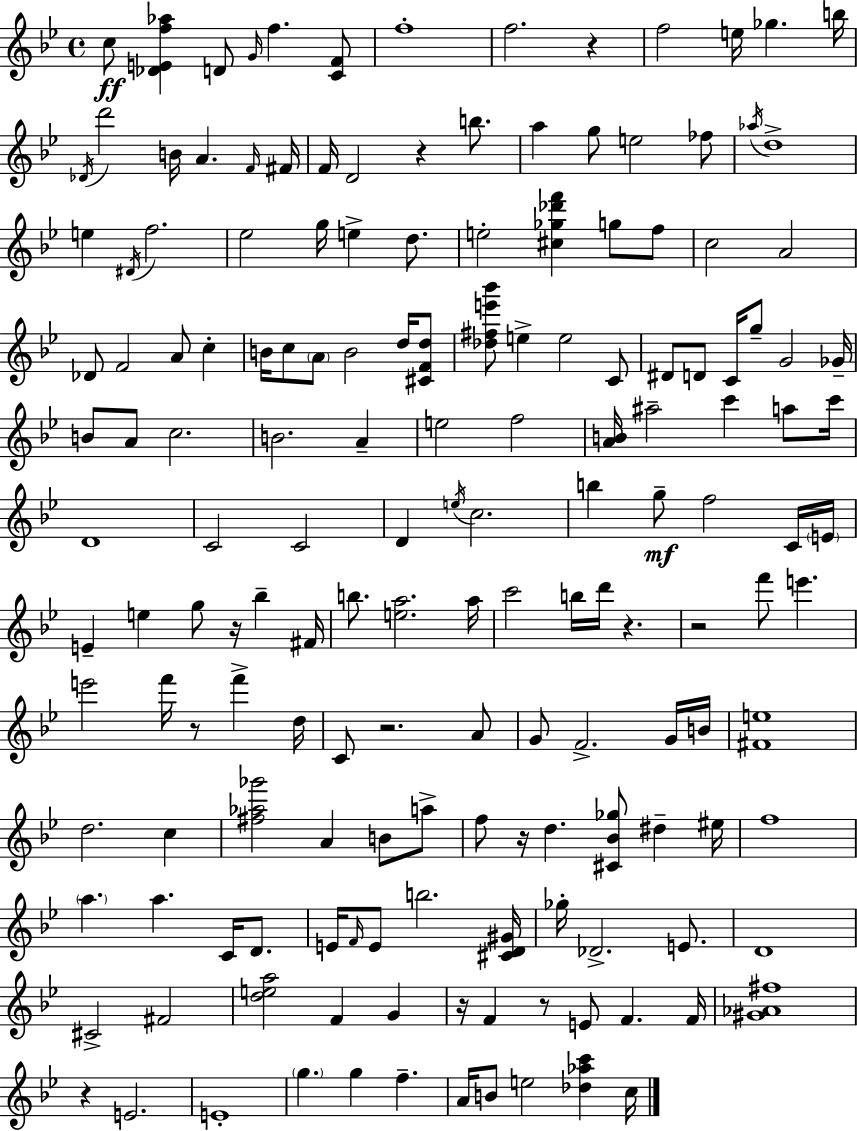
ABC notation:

X:1
T:
M:C
L:1/8
K:Bb
!ff!c [_D=Ef_a]2 =D {G/2} f3 [CF] | .f8 | f6 z2 | f4 =e/2 _g3 =b/2 |
{/_D/2} =d'4 =B/2 A3 {F/2} ^F/2 | F/2 D4 z2 =b3/2 | a2 g =e4 _f | {/_a/2} !accent!d8 |
=e2 {/^D/2} f6 | e4 g/2 !accent!=e2 d3/2 | .=e4 [^c_g_d'f']2 =g f | c4 A4 |
_D F4 A .c2 | =B/2 c A =B4 d/2 [^CFd] | [_d^f=e'b'] !accent!=e2 =e4 C | ^D =D C/2 !tenuto!g G4 !tenuto!_G/2 |
=B A c6 | =B6 !tenuto!A2 | =e4 f4 | [A=B]/2 !tenuto!^a4 c'2 =a c'/2 |
D8 | C4 C4 | D2 {/=e/2} c6 | =b2 !mf!!tenuto!g f4 C/2 =E/2 |
!tenuto!=E2 =e2 g z/2 !tenuto!b2 ^F/2 | =b3/2 [=ea]6 a/2 | c'4 =b/2 d'/2 z3 | z4 f' =e'3 |
=e'4 f'/2 z !accent!f'2 d/2 | C z6 A | G !accent!F6 G/2 =B/2 | [^F=e]8 |
d6 c2 | [^f_a_g']4 =A2 =B !accent!=a | f z/2 d3 [^CB_g] !tenuto!^d2 ^e/2 | f8 |
a3 a3 C/2 D3/2 | =E/2 {F/2} =E =b6 [^CD^G]/2 | ._g/2 !accent!_D6 =E3/2 | D8 |
!accent!^C4 ^F4 | [d=ea]4 F2 G2 | z/2 F2 z =E F3 F/2 | [^G_A^f]8 |
z2 =E6 | .=E8 | g3 g2 !tenuto!f3 | A/2 =B =e4 [_d_ac']2 c/2 |]